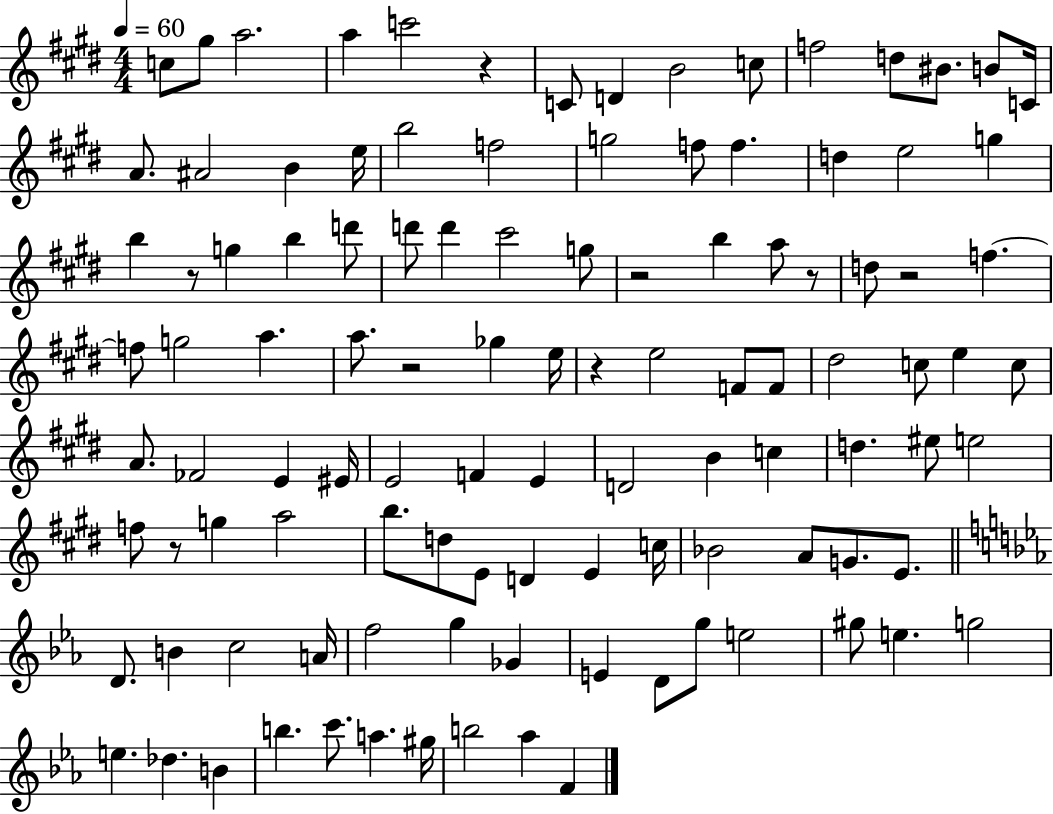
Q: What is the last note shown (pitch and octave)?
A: F4